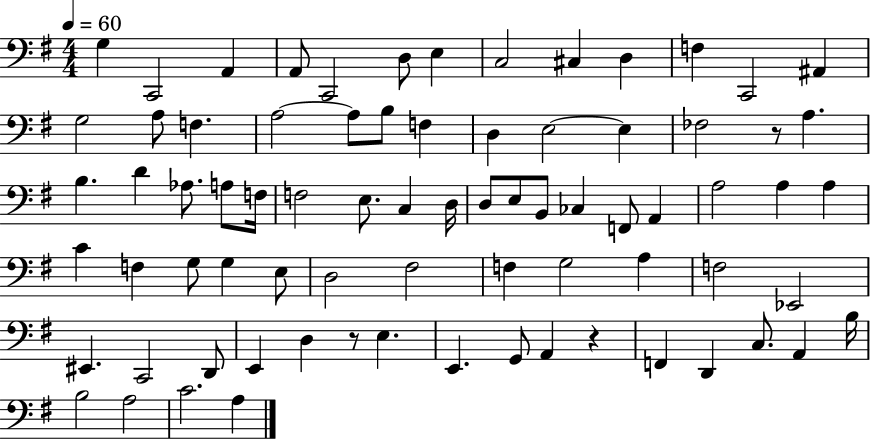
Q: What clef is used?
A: bass